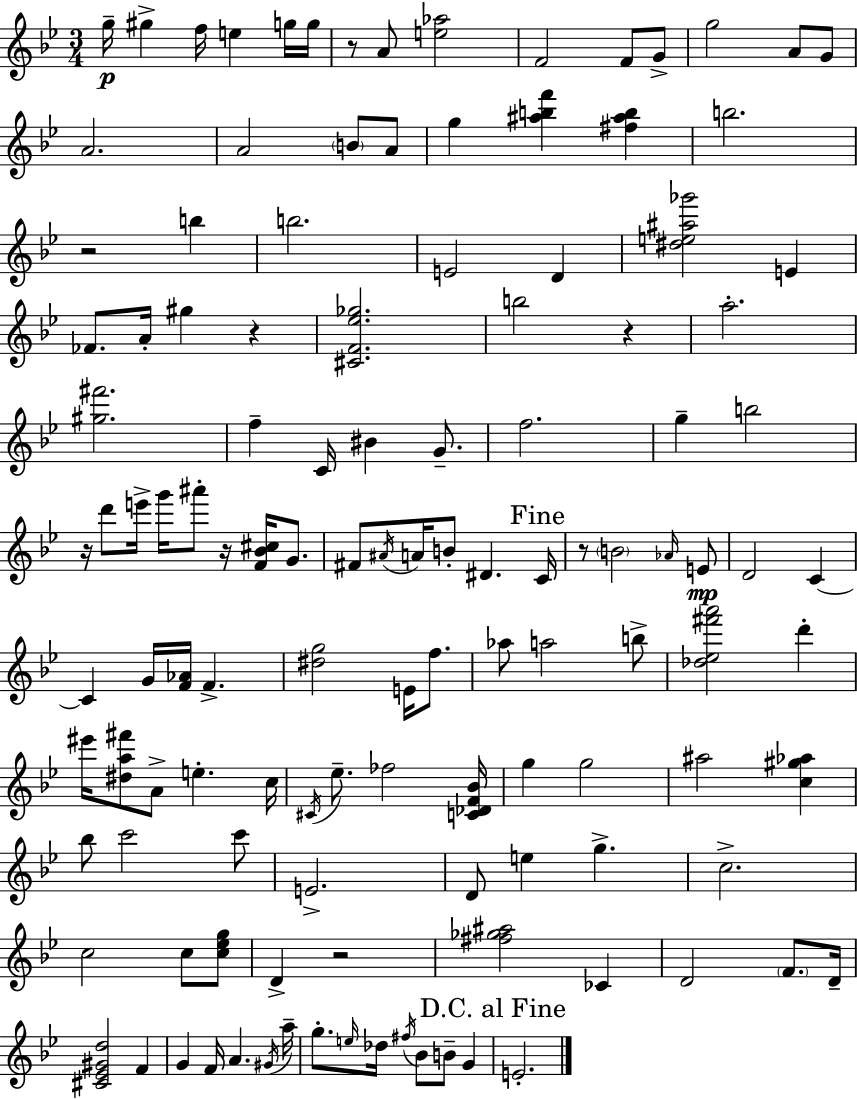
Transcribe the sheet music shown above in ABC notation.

X:1
T:
M:3/4
L:1/8
K:Gm
!p!!tenuto!g/2 !accent!^g2 f/2 =e2 =g/2 =g/2 | z A [=e_a]4 | F4 F !accent!G | g4 A G |
A6 | A4 =B A | g2 [^a=bf']2 [^f^a=b]2 | =b6 |
z4 =b2 | =b6 | =E4 D2 | [^d=e^a_g']4 =E2 |
_F3/2 .A/2 ^g2 z2 | [^CFe_g]6 | =b4 z2 | .a6 |
[^g^f']6 | !tenuto!f2 C/2 ^B2 !tenuto!G3/2 | f6 | !tenuto!g2 =b4 |
z/2 d' !accent!=e'/2 g'/2 .^a' z/2 [FB^c]/2 G3/2 | ^F {/^A/2} =A/2 .=B ^D3 C/2 "^Fine"| z =B4 {_A/2} !mp!=E | D4 C2- |
C2 G/2 [F_A]/2 !accent!F3 | [^dg]4 =E/2 f3/2 | _a =a4 !accent!=b | [_de^f'a']4 .=d'2 |
^e'/2 [^da^f'] !accent!A .=e3 c/2 | {/^C/2} !tenuto!e3/2 _f4 [=C_D=FB]/2 | g2 g4 | ^a4 [c^g_a]2 |
b c'4 c' | !accent!=E6 | D =e2 !accent!g3 | !accent!c6 |
c4 c [ceg] | !accent!D2 z4 | [^f_g^a]4 _C2 | D4 F3/2 !tenuto!D/2 |
[^CE^Gd]4 F2 | G2 F/2 A3 {/^G/2} !tenuto!a/2 | .g3/2 {=e/2} _d/2 {/^f/2} B !tenuto!=B G2 | .=E6 "^D.C. al Fine"|]